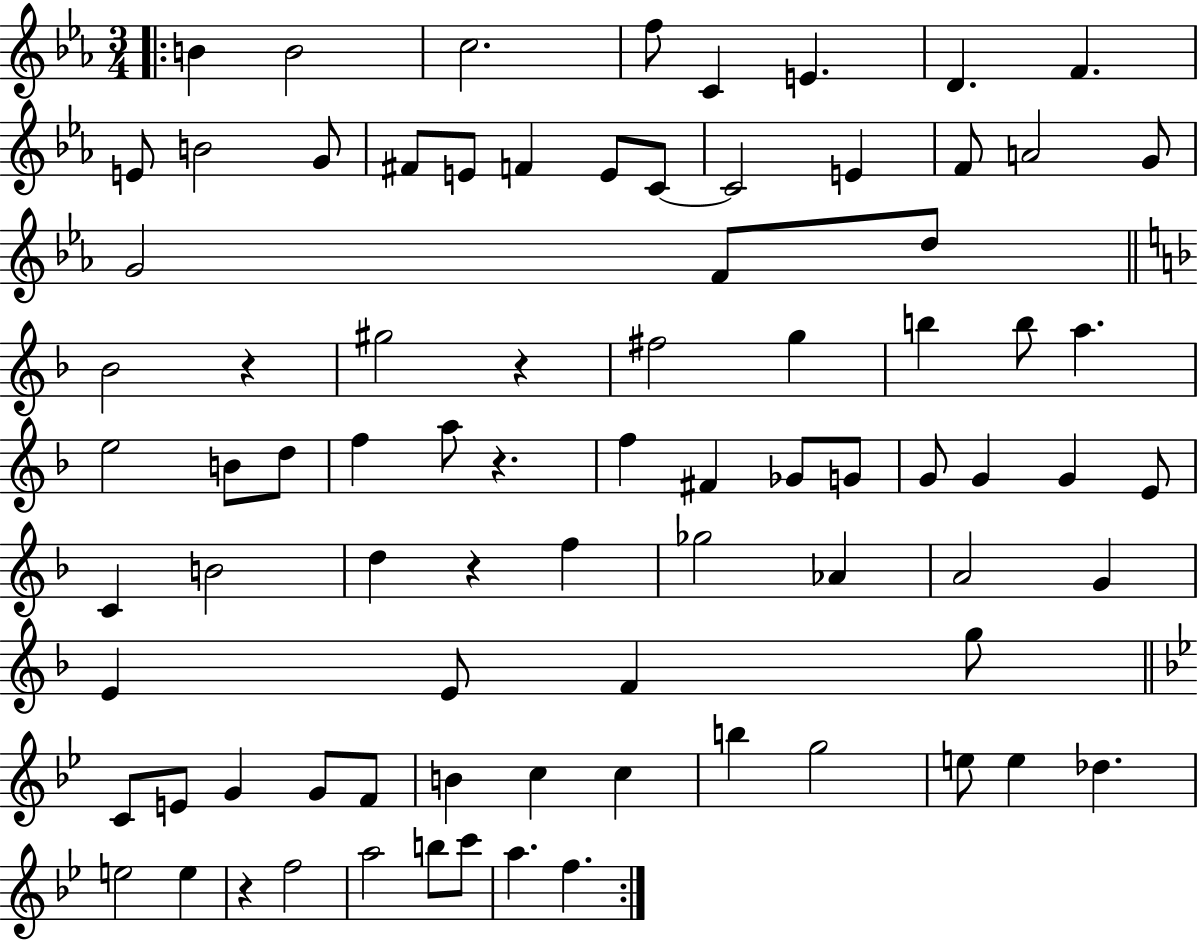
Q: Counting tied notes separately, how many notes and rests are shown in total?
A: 82